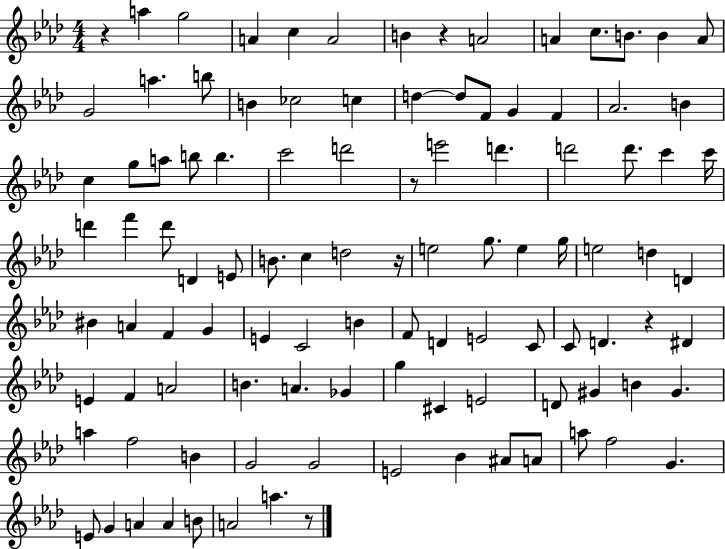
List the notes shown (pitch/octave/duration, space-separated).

R/q A5/q G5/h A4/q C5/q A4/h B4/q R/q A4/h A4/q C5/e. B4/e. B4/q A4/e G4/h A5/q. B5/e B4/q Cb5/h C5/q D5/q D5/e F4/e G4/q F4/q Ab4/h. B4/q C5/q G5/e A5/e B5/e B5/q. C6/h D6/h R/e E6/h D6/q. D6/h D6/e. C6/q C6/s D6/q F6/q D6/e D4/q E4/e B4/e. C5/q D5/h R/s E5/h G5/e. E5/q G5/s E5/h D5/q D4/q B#4/q A4/q F4/q G4/q E4/q C4/h B4/q F4/e D4/q E4/h C4/e C4/e D4/q. R/q D#4/q E4/q F4/q A4/h B4/q. A4/q. Gb4/q G5/q C#4/q E4/h D4/e G#4/q B4/q G#4/q. A5/q F5/h B4/q G4/h G4/h E4/h Bb4/q A#4/e A4/e A5/e F5/h G4/q. E4/e G4/q A4/q A4/q B4/e A4/h A5/q. R/e